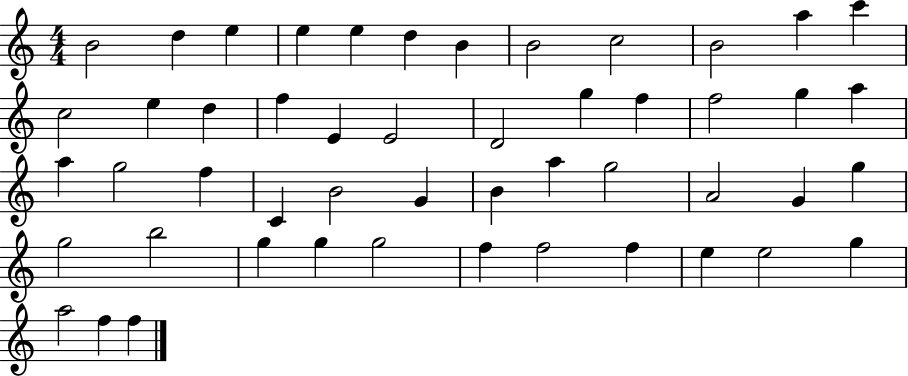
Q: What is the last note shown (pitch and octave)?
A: F5